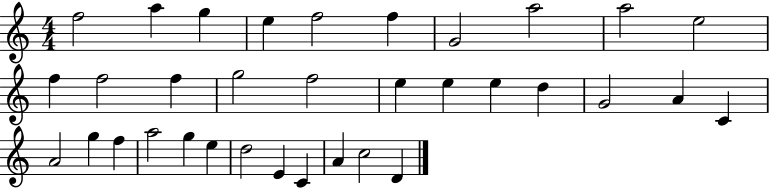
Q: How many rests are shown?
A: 0